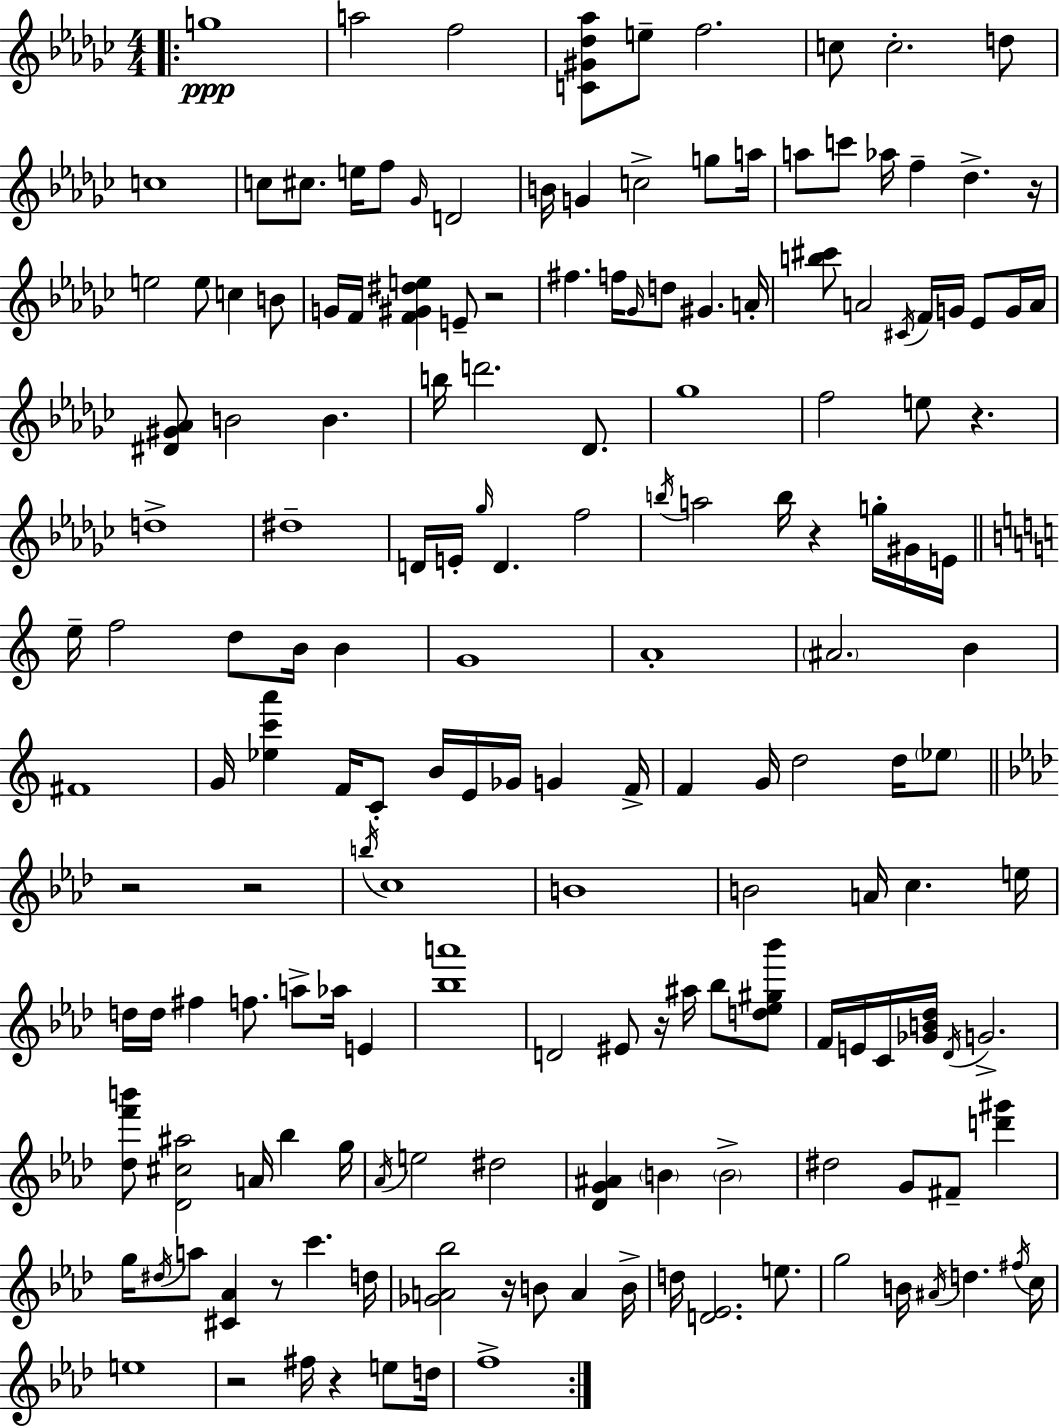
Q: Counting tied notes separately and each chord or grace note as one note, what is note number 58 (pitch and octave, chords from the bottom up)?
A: D5